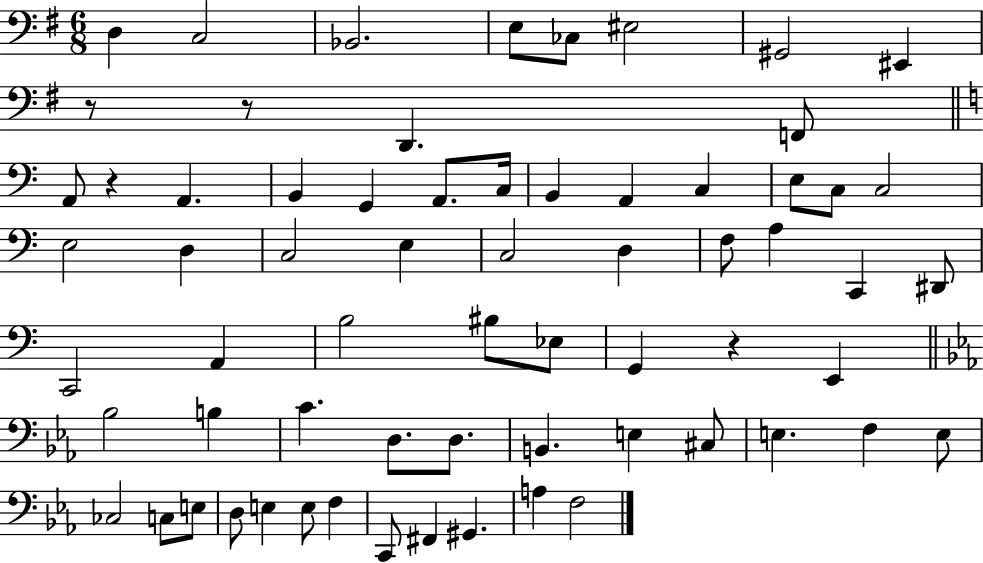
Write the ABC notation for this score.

X:1
T:
M:6/8
L:1/8
K:G clef=bass
D,2 C,4 | _B,,6 | E, _C, ^E,4 | ^G,,4 ^E,,2 |
z z D,,3 =F,, ||
K:C clef=bass
A,, z2 A,,3 | B,,2 G,,2 A,,3/2 C,/2 | B,,2 A,,2 C,2 | E, C, C,4 |
E,4 D,2 | C,4 E,2 | C,4 D,2 | F, A,2 C,,2 ^D,, |
C,,4 A,,2 | B,4 ^B, _E, | G,,2 z2 E,,2 ||
K:Eb clef=bass
B,4 =B,2 | C3 D,3/2 D,3/2 | =B,,3 =E,2 ^C, | =E,3 F,2 =E, |
_C,4 =C, =E, | D, =E,2 =E, F,2 | C,, ^F,,2 ^G,,3 | =A,2 F,4 |]